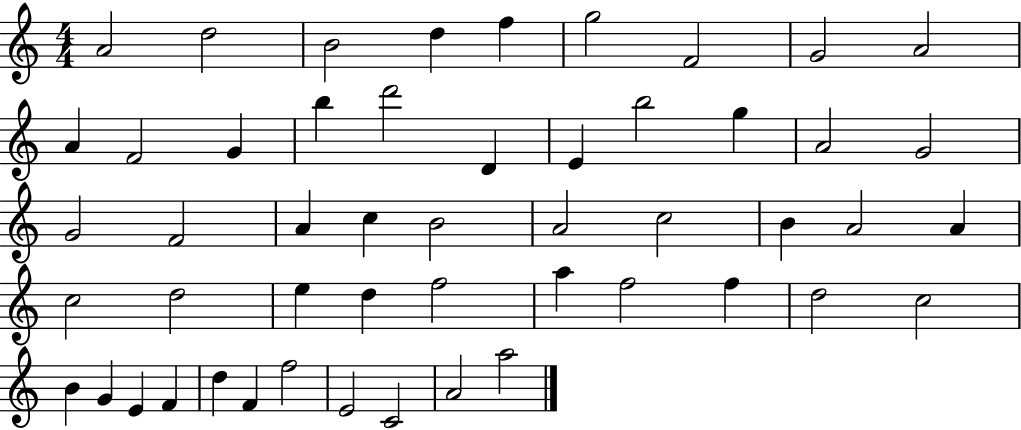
A4/h D5/h B4/h D5/q F5/q G5/h F4/h G4/h A4/h A4/q F4/h G4/q B5/q D6/h D4/q E4/q B5/h G5/q A4/h G4/h G4/h F4/h A4/q C5/q B4/h A4/h C5/h B4/q A4/h A4/q C5/h D5/h E5/q D5/q F5/h A5/q F5/h F5/q D5/h C5/h B4/q G4/q E4/q F4/q D5/q F4/q F5/h E4/h C4/h A4/h A5/h